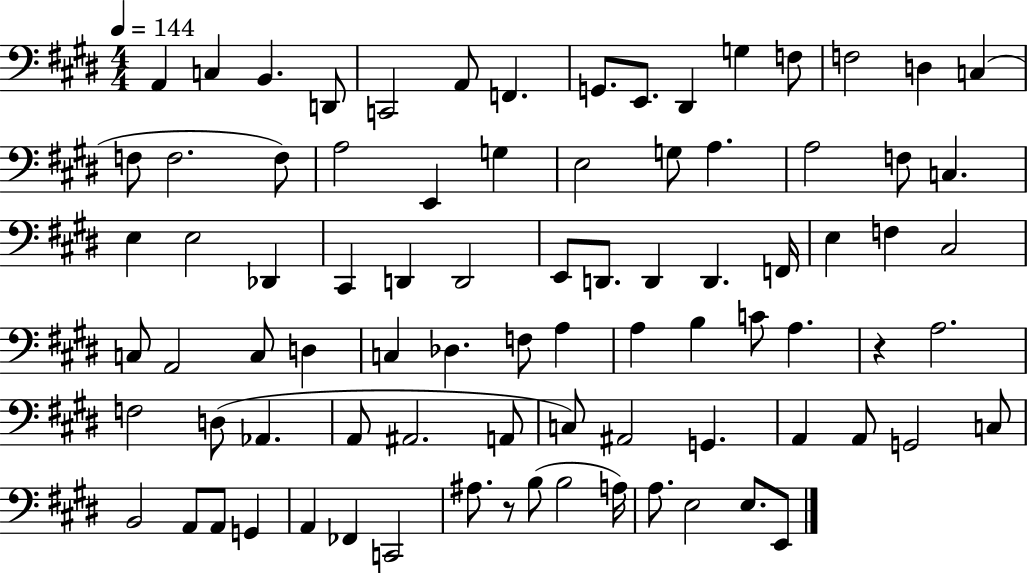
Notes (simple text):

A2/q C3/q B2/q. D2/e C2/h A2/e F2/q. G2/e. E2/e. D#2/q G3/q F3/e F3/h D3/q C3/q F3/e F3/h. F3/e A3/h E2/q G3/q E3/h G3/e A3/q. A3/h F3/e C3/q. E3/q E3/h Db2/q C#2/q D2/q D2/h E2/e D2/e. D2/q D2/q. F2/s E3/q F3/q C#3/h C3/e A2/h C3/e D3/q C3/q Db3/q. F3/e A3/q A3/q B3/q C4/e A3/q. R/q A3/h. F3/h D3/e Ab2/q. A2/e A#2/h. A2/e C3/e A#2/h G2/q. A2/q A2/e G2/h C3/e B2/h A2/e A2/e G2/q A2/q Fb2/q C2/h A#3/e. R/e B3/e B3/h A3/s A3/e. E3/h E3/e. E2/e